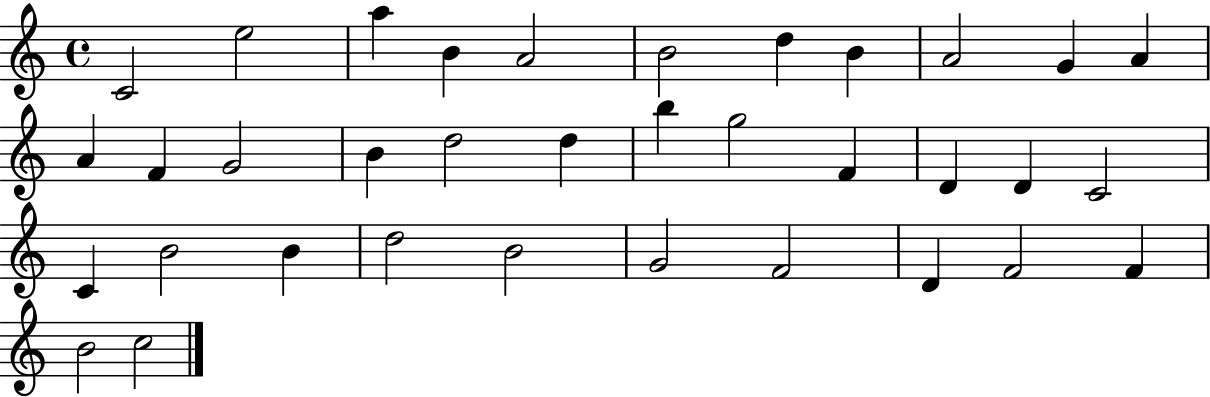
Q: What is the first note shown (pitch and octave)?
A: C4